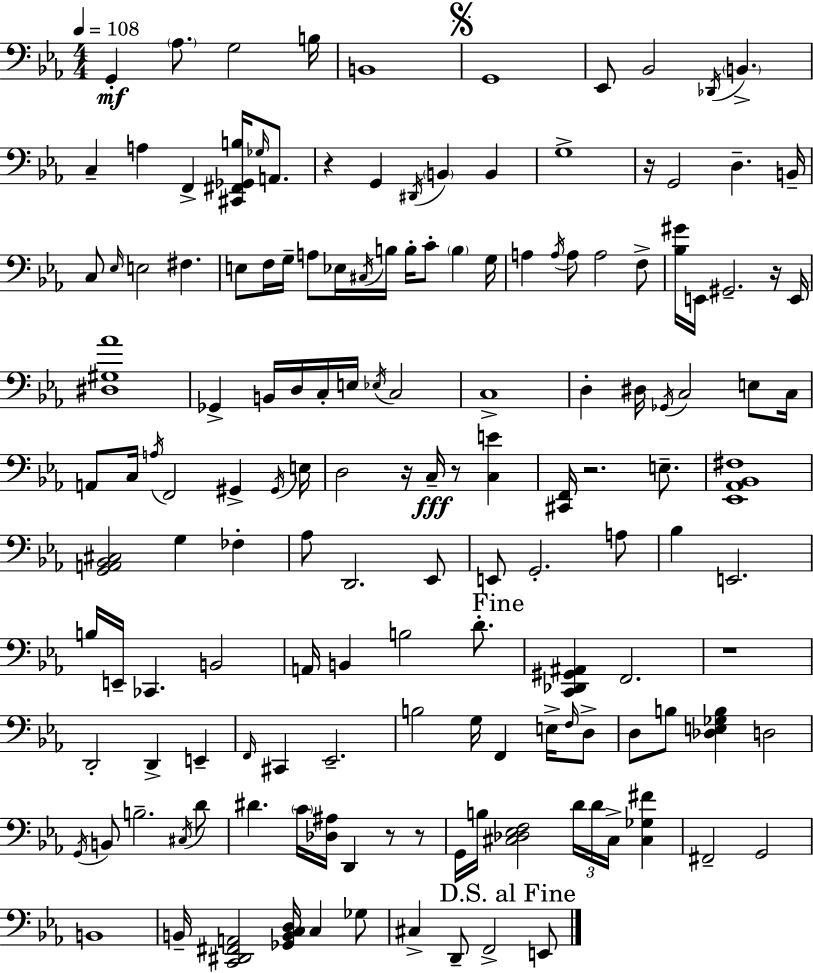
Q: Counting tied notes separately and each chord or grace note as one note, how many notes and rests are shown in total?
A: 150